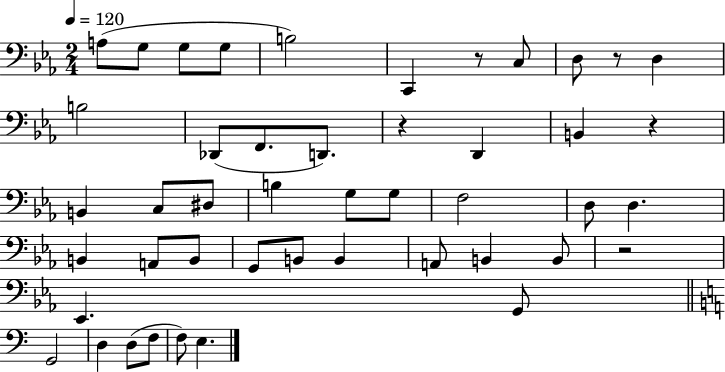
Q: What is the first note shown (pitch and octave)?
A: A3